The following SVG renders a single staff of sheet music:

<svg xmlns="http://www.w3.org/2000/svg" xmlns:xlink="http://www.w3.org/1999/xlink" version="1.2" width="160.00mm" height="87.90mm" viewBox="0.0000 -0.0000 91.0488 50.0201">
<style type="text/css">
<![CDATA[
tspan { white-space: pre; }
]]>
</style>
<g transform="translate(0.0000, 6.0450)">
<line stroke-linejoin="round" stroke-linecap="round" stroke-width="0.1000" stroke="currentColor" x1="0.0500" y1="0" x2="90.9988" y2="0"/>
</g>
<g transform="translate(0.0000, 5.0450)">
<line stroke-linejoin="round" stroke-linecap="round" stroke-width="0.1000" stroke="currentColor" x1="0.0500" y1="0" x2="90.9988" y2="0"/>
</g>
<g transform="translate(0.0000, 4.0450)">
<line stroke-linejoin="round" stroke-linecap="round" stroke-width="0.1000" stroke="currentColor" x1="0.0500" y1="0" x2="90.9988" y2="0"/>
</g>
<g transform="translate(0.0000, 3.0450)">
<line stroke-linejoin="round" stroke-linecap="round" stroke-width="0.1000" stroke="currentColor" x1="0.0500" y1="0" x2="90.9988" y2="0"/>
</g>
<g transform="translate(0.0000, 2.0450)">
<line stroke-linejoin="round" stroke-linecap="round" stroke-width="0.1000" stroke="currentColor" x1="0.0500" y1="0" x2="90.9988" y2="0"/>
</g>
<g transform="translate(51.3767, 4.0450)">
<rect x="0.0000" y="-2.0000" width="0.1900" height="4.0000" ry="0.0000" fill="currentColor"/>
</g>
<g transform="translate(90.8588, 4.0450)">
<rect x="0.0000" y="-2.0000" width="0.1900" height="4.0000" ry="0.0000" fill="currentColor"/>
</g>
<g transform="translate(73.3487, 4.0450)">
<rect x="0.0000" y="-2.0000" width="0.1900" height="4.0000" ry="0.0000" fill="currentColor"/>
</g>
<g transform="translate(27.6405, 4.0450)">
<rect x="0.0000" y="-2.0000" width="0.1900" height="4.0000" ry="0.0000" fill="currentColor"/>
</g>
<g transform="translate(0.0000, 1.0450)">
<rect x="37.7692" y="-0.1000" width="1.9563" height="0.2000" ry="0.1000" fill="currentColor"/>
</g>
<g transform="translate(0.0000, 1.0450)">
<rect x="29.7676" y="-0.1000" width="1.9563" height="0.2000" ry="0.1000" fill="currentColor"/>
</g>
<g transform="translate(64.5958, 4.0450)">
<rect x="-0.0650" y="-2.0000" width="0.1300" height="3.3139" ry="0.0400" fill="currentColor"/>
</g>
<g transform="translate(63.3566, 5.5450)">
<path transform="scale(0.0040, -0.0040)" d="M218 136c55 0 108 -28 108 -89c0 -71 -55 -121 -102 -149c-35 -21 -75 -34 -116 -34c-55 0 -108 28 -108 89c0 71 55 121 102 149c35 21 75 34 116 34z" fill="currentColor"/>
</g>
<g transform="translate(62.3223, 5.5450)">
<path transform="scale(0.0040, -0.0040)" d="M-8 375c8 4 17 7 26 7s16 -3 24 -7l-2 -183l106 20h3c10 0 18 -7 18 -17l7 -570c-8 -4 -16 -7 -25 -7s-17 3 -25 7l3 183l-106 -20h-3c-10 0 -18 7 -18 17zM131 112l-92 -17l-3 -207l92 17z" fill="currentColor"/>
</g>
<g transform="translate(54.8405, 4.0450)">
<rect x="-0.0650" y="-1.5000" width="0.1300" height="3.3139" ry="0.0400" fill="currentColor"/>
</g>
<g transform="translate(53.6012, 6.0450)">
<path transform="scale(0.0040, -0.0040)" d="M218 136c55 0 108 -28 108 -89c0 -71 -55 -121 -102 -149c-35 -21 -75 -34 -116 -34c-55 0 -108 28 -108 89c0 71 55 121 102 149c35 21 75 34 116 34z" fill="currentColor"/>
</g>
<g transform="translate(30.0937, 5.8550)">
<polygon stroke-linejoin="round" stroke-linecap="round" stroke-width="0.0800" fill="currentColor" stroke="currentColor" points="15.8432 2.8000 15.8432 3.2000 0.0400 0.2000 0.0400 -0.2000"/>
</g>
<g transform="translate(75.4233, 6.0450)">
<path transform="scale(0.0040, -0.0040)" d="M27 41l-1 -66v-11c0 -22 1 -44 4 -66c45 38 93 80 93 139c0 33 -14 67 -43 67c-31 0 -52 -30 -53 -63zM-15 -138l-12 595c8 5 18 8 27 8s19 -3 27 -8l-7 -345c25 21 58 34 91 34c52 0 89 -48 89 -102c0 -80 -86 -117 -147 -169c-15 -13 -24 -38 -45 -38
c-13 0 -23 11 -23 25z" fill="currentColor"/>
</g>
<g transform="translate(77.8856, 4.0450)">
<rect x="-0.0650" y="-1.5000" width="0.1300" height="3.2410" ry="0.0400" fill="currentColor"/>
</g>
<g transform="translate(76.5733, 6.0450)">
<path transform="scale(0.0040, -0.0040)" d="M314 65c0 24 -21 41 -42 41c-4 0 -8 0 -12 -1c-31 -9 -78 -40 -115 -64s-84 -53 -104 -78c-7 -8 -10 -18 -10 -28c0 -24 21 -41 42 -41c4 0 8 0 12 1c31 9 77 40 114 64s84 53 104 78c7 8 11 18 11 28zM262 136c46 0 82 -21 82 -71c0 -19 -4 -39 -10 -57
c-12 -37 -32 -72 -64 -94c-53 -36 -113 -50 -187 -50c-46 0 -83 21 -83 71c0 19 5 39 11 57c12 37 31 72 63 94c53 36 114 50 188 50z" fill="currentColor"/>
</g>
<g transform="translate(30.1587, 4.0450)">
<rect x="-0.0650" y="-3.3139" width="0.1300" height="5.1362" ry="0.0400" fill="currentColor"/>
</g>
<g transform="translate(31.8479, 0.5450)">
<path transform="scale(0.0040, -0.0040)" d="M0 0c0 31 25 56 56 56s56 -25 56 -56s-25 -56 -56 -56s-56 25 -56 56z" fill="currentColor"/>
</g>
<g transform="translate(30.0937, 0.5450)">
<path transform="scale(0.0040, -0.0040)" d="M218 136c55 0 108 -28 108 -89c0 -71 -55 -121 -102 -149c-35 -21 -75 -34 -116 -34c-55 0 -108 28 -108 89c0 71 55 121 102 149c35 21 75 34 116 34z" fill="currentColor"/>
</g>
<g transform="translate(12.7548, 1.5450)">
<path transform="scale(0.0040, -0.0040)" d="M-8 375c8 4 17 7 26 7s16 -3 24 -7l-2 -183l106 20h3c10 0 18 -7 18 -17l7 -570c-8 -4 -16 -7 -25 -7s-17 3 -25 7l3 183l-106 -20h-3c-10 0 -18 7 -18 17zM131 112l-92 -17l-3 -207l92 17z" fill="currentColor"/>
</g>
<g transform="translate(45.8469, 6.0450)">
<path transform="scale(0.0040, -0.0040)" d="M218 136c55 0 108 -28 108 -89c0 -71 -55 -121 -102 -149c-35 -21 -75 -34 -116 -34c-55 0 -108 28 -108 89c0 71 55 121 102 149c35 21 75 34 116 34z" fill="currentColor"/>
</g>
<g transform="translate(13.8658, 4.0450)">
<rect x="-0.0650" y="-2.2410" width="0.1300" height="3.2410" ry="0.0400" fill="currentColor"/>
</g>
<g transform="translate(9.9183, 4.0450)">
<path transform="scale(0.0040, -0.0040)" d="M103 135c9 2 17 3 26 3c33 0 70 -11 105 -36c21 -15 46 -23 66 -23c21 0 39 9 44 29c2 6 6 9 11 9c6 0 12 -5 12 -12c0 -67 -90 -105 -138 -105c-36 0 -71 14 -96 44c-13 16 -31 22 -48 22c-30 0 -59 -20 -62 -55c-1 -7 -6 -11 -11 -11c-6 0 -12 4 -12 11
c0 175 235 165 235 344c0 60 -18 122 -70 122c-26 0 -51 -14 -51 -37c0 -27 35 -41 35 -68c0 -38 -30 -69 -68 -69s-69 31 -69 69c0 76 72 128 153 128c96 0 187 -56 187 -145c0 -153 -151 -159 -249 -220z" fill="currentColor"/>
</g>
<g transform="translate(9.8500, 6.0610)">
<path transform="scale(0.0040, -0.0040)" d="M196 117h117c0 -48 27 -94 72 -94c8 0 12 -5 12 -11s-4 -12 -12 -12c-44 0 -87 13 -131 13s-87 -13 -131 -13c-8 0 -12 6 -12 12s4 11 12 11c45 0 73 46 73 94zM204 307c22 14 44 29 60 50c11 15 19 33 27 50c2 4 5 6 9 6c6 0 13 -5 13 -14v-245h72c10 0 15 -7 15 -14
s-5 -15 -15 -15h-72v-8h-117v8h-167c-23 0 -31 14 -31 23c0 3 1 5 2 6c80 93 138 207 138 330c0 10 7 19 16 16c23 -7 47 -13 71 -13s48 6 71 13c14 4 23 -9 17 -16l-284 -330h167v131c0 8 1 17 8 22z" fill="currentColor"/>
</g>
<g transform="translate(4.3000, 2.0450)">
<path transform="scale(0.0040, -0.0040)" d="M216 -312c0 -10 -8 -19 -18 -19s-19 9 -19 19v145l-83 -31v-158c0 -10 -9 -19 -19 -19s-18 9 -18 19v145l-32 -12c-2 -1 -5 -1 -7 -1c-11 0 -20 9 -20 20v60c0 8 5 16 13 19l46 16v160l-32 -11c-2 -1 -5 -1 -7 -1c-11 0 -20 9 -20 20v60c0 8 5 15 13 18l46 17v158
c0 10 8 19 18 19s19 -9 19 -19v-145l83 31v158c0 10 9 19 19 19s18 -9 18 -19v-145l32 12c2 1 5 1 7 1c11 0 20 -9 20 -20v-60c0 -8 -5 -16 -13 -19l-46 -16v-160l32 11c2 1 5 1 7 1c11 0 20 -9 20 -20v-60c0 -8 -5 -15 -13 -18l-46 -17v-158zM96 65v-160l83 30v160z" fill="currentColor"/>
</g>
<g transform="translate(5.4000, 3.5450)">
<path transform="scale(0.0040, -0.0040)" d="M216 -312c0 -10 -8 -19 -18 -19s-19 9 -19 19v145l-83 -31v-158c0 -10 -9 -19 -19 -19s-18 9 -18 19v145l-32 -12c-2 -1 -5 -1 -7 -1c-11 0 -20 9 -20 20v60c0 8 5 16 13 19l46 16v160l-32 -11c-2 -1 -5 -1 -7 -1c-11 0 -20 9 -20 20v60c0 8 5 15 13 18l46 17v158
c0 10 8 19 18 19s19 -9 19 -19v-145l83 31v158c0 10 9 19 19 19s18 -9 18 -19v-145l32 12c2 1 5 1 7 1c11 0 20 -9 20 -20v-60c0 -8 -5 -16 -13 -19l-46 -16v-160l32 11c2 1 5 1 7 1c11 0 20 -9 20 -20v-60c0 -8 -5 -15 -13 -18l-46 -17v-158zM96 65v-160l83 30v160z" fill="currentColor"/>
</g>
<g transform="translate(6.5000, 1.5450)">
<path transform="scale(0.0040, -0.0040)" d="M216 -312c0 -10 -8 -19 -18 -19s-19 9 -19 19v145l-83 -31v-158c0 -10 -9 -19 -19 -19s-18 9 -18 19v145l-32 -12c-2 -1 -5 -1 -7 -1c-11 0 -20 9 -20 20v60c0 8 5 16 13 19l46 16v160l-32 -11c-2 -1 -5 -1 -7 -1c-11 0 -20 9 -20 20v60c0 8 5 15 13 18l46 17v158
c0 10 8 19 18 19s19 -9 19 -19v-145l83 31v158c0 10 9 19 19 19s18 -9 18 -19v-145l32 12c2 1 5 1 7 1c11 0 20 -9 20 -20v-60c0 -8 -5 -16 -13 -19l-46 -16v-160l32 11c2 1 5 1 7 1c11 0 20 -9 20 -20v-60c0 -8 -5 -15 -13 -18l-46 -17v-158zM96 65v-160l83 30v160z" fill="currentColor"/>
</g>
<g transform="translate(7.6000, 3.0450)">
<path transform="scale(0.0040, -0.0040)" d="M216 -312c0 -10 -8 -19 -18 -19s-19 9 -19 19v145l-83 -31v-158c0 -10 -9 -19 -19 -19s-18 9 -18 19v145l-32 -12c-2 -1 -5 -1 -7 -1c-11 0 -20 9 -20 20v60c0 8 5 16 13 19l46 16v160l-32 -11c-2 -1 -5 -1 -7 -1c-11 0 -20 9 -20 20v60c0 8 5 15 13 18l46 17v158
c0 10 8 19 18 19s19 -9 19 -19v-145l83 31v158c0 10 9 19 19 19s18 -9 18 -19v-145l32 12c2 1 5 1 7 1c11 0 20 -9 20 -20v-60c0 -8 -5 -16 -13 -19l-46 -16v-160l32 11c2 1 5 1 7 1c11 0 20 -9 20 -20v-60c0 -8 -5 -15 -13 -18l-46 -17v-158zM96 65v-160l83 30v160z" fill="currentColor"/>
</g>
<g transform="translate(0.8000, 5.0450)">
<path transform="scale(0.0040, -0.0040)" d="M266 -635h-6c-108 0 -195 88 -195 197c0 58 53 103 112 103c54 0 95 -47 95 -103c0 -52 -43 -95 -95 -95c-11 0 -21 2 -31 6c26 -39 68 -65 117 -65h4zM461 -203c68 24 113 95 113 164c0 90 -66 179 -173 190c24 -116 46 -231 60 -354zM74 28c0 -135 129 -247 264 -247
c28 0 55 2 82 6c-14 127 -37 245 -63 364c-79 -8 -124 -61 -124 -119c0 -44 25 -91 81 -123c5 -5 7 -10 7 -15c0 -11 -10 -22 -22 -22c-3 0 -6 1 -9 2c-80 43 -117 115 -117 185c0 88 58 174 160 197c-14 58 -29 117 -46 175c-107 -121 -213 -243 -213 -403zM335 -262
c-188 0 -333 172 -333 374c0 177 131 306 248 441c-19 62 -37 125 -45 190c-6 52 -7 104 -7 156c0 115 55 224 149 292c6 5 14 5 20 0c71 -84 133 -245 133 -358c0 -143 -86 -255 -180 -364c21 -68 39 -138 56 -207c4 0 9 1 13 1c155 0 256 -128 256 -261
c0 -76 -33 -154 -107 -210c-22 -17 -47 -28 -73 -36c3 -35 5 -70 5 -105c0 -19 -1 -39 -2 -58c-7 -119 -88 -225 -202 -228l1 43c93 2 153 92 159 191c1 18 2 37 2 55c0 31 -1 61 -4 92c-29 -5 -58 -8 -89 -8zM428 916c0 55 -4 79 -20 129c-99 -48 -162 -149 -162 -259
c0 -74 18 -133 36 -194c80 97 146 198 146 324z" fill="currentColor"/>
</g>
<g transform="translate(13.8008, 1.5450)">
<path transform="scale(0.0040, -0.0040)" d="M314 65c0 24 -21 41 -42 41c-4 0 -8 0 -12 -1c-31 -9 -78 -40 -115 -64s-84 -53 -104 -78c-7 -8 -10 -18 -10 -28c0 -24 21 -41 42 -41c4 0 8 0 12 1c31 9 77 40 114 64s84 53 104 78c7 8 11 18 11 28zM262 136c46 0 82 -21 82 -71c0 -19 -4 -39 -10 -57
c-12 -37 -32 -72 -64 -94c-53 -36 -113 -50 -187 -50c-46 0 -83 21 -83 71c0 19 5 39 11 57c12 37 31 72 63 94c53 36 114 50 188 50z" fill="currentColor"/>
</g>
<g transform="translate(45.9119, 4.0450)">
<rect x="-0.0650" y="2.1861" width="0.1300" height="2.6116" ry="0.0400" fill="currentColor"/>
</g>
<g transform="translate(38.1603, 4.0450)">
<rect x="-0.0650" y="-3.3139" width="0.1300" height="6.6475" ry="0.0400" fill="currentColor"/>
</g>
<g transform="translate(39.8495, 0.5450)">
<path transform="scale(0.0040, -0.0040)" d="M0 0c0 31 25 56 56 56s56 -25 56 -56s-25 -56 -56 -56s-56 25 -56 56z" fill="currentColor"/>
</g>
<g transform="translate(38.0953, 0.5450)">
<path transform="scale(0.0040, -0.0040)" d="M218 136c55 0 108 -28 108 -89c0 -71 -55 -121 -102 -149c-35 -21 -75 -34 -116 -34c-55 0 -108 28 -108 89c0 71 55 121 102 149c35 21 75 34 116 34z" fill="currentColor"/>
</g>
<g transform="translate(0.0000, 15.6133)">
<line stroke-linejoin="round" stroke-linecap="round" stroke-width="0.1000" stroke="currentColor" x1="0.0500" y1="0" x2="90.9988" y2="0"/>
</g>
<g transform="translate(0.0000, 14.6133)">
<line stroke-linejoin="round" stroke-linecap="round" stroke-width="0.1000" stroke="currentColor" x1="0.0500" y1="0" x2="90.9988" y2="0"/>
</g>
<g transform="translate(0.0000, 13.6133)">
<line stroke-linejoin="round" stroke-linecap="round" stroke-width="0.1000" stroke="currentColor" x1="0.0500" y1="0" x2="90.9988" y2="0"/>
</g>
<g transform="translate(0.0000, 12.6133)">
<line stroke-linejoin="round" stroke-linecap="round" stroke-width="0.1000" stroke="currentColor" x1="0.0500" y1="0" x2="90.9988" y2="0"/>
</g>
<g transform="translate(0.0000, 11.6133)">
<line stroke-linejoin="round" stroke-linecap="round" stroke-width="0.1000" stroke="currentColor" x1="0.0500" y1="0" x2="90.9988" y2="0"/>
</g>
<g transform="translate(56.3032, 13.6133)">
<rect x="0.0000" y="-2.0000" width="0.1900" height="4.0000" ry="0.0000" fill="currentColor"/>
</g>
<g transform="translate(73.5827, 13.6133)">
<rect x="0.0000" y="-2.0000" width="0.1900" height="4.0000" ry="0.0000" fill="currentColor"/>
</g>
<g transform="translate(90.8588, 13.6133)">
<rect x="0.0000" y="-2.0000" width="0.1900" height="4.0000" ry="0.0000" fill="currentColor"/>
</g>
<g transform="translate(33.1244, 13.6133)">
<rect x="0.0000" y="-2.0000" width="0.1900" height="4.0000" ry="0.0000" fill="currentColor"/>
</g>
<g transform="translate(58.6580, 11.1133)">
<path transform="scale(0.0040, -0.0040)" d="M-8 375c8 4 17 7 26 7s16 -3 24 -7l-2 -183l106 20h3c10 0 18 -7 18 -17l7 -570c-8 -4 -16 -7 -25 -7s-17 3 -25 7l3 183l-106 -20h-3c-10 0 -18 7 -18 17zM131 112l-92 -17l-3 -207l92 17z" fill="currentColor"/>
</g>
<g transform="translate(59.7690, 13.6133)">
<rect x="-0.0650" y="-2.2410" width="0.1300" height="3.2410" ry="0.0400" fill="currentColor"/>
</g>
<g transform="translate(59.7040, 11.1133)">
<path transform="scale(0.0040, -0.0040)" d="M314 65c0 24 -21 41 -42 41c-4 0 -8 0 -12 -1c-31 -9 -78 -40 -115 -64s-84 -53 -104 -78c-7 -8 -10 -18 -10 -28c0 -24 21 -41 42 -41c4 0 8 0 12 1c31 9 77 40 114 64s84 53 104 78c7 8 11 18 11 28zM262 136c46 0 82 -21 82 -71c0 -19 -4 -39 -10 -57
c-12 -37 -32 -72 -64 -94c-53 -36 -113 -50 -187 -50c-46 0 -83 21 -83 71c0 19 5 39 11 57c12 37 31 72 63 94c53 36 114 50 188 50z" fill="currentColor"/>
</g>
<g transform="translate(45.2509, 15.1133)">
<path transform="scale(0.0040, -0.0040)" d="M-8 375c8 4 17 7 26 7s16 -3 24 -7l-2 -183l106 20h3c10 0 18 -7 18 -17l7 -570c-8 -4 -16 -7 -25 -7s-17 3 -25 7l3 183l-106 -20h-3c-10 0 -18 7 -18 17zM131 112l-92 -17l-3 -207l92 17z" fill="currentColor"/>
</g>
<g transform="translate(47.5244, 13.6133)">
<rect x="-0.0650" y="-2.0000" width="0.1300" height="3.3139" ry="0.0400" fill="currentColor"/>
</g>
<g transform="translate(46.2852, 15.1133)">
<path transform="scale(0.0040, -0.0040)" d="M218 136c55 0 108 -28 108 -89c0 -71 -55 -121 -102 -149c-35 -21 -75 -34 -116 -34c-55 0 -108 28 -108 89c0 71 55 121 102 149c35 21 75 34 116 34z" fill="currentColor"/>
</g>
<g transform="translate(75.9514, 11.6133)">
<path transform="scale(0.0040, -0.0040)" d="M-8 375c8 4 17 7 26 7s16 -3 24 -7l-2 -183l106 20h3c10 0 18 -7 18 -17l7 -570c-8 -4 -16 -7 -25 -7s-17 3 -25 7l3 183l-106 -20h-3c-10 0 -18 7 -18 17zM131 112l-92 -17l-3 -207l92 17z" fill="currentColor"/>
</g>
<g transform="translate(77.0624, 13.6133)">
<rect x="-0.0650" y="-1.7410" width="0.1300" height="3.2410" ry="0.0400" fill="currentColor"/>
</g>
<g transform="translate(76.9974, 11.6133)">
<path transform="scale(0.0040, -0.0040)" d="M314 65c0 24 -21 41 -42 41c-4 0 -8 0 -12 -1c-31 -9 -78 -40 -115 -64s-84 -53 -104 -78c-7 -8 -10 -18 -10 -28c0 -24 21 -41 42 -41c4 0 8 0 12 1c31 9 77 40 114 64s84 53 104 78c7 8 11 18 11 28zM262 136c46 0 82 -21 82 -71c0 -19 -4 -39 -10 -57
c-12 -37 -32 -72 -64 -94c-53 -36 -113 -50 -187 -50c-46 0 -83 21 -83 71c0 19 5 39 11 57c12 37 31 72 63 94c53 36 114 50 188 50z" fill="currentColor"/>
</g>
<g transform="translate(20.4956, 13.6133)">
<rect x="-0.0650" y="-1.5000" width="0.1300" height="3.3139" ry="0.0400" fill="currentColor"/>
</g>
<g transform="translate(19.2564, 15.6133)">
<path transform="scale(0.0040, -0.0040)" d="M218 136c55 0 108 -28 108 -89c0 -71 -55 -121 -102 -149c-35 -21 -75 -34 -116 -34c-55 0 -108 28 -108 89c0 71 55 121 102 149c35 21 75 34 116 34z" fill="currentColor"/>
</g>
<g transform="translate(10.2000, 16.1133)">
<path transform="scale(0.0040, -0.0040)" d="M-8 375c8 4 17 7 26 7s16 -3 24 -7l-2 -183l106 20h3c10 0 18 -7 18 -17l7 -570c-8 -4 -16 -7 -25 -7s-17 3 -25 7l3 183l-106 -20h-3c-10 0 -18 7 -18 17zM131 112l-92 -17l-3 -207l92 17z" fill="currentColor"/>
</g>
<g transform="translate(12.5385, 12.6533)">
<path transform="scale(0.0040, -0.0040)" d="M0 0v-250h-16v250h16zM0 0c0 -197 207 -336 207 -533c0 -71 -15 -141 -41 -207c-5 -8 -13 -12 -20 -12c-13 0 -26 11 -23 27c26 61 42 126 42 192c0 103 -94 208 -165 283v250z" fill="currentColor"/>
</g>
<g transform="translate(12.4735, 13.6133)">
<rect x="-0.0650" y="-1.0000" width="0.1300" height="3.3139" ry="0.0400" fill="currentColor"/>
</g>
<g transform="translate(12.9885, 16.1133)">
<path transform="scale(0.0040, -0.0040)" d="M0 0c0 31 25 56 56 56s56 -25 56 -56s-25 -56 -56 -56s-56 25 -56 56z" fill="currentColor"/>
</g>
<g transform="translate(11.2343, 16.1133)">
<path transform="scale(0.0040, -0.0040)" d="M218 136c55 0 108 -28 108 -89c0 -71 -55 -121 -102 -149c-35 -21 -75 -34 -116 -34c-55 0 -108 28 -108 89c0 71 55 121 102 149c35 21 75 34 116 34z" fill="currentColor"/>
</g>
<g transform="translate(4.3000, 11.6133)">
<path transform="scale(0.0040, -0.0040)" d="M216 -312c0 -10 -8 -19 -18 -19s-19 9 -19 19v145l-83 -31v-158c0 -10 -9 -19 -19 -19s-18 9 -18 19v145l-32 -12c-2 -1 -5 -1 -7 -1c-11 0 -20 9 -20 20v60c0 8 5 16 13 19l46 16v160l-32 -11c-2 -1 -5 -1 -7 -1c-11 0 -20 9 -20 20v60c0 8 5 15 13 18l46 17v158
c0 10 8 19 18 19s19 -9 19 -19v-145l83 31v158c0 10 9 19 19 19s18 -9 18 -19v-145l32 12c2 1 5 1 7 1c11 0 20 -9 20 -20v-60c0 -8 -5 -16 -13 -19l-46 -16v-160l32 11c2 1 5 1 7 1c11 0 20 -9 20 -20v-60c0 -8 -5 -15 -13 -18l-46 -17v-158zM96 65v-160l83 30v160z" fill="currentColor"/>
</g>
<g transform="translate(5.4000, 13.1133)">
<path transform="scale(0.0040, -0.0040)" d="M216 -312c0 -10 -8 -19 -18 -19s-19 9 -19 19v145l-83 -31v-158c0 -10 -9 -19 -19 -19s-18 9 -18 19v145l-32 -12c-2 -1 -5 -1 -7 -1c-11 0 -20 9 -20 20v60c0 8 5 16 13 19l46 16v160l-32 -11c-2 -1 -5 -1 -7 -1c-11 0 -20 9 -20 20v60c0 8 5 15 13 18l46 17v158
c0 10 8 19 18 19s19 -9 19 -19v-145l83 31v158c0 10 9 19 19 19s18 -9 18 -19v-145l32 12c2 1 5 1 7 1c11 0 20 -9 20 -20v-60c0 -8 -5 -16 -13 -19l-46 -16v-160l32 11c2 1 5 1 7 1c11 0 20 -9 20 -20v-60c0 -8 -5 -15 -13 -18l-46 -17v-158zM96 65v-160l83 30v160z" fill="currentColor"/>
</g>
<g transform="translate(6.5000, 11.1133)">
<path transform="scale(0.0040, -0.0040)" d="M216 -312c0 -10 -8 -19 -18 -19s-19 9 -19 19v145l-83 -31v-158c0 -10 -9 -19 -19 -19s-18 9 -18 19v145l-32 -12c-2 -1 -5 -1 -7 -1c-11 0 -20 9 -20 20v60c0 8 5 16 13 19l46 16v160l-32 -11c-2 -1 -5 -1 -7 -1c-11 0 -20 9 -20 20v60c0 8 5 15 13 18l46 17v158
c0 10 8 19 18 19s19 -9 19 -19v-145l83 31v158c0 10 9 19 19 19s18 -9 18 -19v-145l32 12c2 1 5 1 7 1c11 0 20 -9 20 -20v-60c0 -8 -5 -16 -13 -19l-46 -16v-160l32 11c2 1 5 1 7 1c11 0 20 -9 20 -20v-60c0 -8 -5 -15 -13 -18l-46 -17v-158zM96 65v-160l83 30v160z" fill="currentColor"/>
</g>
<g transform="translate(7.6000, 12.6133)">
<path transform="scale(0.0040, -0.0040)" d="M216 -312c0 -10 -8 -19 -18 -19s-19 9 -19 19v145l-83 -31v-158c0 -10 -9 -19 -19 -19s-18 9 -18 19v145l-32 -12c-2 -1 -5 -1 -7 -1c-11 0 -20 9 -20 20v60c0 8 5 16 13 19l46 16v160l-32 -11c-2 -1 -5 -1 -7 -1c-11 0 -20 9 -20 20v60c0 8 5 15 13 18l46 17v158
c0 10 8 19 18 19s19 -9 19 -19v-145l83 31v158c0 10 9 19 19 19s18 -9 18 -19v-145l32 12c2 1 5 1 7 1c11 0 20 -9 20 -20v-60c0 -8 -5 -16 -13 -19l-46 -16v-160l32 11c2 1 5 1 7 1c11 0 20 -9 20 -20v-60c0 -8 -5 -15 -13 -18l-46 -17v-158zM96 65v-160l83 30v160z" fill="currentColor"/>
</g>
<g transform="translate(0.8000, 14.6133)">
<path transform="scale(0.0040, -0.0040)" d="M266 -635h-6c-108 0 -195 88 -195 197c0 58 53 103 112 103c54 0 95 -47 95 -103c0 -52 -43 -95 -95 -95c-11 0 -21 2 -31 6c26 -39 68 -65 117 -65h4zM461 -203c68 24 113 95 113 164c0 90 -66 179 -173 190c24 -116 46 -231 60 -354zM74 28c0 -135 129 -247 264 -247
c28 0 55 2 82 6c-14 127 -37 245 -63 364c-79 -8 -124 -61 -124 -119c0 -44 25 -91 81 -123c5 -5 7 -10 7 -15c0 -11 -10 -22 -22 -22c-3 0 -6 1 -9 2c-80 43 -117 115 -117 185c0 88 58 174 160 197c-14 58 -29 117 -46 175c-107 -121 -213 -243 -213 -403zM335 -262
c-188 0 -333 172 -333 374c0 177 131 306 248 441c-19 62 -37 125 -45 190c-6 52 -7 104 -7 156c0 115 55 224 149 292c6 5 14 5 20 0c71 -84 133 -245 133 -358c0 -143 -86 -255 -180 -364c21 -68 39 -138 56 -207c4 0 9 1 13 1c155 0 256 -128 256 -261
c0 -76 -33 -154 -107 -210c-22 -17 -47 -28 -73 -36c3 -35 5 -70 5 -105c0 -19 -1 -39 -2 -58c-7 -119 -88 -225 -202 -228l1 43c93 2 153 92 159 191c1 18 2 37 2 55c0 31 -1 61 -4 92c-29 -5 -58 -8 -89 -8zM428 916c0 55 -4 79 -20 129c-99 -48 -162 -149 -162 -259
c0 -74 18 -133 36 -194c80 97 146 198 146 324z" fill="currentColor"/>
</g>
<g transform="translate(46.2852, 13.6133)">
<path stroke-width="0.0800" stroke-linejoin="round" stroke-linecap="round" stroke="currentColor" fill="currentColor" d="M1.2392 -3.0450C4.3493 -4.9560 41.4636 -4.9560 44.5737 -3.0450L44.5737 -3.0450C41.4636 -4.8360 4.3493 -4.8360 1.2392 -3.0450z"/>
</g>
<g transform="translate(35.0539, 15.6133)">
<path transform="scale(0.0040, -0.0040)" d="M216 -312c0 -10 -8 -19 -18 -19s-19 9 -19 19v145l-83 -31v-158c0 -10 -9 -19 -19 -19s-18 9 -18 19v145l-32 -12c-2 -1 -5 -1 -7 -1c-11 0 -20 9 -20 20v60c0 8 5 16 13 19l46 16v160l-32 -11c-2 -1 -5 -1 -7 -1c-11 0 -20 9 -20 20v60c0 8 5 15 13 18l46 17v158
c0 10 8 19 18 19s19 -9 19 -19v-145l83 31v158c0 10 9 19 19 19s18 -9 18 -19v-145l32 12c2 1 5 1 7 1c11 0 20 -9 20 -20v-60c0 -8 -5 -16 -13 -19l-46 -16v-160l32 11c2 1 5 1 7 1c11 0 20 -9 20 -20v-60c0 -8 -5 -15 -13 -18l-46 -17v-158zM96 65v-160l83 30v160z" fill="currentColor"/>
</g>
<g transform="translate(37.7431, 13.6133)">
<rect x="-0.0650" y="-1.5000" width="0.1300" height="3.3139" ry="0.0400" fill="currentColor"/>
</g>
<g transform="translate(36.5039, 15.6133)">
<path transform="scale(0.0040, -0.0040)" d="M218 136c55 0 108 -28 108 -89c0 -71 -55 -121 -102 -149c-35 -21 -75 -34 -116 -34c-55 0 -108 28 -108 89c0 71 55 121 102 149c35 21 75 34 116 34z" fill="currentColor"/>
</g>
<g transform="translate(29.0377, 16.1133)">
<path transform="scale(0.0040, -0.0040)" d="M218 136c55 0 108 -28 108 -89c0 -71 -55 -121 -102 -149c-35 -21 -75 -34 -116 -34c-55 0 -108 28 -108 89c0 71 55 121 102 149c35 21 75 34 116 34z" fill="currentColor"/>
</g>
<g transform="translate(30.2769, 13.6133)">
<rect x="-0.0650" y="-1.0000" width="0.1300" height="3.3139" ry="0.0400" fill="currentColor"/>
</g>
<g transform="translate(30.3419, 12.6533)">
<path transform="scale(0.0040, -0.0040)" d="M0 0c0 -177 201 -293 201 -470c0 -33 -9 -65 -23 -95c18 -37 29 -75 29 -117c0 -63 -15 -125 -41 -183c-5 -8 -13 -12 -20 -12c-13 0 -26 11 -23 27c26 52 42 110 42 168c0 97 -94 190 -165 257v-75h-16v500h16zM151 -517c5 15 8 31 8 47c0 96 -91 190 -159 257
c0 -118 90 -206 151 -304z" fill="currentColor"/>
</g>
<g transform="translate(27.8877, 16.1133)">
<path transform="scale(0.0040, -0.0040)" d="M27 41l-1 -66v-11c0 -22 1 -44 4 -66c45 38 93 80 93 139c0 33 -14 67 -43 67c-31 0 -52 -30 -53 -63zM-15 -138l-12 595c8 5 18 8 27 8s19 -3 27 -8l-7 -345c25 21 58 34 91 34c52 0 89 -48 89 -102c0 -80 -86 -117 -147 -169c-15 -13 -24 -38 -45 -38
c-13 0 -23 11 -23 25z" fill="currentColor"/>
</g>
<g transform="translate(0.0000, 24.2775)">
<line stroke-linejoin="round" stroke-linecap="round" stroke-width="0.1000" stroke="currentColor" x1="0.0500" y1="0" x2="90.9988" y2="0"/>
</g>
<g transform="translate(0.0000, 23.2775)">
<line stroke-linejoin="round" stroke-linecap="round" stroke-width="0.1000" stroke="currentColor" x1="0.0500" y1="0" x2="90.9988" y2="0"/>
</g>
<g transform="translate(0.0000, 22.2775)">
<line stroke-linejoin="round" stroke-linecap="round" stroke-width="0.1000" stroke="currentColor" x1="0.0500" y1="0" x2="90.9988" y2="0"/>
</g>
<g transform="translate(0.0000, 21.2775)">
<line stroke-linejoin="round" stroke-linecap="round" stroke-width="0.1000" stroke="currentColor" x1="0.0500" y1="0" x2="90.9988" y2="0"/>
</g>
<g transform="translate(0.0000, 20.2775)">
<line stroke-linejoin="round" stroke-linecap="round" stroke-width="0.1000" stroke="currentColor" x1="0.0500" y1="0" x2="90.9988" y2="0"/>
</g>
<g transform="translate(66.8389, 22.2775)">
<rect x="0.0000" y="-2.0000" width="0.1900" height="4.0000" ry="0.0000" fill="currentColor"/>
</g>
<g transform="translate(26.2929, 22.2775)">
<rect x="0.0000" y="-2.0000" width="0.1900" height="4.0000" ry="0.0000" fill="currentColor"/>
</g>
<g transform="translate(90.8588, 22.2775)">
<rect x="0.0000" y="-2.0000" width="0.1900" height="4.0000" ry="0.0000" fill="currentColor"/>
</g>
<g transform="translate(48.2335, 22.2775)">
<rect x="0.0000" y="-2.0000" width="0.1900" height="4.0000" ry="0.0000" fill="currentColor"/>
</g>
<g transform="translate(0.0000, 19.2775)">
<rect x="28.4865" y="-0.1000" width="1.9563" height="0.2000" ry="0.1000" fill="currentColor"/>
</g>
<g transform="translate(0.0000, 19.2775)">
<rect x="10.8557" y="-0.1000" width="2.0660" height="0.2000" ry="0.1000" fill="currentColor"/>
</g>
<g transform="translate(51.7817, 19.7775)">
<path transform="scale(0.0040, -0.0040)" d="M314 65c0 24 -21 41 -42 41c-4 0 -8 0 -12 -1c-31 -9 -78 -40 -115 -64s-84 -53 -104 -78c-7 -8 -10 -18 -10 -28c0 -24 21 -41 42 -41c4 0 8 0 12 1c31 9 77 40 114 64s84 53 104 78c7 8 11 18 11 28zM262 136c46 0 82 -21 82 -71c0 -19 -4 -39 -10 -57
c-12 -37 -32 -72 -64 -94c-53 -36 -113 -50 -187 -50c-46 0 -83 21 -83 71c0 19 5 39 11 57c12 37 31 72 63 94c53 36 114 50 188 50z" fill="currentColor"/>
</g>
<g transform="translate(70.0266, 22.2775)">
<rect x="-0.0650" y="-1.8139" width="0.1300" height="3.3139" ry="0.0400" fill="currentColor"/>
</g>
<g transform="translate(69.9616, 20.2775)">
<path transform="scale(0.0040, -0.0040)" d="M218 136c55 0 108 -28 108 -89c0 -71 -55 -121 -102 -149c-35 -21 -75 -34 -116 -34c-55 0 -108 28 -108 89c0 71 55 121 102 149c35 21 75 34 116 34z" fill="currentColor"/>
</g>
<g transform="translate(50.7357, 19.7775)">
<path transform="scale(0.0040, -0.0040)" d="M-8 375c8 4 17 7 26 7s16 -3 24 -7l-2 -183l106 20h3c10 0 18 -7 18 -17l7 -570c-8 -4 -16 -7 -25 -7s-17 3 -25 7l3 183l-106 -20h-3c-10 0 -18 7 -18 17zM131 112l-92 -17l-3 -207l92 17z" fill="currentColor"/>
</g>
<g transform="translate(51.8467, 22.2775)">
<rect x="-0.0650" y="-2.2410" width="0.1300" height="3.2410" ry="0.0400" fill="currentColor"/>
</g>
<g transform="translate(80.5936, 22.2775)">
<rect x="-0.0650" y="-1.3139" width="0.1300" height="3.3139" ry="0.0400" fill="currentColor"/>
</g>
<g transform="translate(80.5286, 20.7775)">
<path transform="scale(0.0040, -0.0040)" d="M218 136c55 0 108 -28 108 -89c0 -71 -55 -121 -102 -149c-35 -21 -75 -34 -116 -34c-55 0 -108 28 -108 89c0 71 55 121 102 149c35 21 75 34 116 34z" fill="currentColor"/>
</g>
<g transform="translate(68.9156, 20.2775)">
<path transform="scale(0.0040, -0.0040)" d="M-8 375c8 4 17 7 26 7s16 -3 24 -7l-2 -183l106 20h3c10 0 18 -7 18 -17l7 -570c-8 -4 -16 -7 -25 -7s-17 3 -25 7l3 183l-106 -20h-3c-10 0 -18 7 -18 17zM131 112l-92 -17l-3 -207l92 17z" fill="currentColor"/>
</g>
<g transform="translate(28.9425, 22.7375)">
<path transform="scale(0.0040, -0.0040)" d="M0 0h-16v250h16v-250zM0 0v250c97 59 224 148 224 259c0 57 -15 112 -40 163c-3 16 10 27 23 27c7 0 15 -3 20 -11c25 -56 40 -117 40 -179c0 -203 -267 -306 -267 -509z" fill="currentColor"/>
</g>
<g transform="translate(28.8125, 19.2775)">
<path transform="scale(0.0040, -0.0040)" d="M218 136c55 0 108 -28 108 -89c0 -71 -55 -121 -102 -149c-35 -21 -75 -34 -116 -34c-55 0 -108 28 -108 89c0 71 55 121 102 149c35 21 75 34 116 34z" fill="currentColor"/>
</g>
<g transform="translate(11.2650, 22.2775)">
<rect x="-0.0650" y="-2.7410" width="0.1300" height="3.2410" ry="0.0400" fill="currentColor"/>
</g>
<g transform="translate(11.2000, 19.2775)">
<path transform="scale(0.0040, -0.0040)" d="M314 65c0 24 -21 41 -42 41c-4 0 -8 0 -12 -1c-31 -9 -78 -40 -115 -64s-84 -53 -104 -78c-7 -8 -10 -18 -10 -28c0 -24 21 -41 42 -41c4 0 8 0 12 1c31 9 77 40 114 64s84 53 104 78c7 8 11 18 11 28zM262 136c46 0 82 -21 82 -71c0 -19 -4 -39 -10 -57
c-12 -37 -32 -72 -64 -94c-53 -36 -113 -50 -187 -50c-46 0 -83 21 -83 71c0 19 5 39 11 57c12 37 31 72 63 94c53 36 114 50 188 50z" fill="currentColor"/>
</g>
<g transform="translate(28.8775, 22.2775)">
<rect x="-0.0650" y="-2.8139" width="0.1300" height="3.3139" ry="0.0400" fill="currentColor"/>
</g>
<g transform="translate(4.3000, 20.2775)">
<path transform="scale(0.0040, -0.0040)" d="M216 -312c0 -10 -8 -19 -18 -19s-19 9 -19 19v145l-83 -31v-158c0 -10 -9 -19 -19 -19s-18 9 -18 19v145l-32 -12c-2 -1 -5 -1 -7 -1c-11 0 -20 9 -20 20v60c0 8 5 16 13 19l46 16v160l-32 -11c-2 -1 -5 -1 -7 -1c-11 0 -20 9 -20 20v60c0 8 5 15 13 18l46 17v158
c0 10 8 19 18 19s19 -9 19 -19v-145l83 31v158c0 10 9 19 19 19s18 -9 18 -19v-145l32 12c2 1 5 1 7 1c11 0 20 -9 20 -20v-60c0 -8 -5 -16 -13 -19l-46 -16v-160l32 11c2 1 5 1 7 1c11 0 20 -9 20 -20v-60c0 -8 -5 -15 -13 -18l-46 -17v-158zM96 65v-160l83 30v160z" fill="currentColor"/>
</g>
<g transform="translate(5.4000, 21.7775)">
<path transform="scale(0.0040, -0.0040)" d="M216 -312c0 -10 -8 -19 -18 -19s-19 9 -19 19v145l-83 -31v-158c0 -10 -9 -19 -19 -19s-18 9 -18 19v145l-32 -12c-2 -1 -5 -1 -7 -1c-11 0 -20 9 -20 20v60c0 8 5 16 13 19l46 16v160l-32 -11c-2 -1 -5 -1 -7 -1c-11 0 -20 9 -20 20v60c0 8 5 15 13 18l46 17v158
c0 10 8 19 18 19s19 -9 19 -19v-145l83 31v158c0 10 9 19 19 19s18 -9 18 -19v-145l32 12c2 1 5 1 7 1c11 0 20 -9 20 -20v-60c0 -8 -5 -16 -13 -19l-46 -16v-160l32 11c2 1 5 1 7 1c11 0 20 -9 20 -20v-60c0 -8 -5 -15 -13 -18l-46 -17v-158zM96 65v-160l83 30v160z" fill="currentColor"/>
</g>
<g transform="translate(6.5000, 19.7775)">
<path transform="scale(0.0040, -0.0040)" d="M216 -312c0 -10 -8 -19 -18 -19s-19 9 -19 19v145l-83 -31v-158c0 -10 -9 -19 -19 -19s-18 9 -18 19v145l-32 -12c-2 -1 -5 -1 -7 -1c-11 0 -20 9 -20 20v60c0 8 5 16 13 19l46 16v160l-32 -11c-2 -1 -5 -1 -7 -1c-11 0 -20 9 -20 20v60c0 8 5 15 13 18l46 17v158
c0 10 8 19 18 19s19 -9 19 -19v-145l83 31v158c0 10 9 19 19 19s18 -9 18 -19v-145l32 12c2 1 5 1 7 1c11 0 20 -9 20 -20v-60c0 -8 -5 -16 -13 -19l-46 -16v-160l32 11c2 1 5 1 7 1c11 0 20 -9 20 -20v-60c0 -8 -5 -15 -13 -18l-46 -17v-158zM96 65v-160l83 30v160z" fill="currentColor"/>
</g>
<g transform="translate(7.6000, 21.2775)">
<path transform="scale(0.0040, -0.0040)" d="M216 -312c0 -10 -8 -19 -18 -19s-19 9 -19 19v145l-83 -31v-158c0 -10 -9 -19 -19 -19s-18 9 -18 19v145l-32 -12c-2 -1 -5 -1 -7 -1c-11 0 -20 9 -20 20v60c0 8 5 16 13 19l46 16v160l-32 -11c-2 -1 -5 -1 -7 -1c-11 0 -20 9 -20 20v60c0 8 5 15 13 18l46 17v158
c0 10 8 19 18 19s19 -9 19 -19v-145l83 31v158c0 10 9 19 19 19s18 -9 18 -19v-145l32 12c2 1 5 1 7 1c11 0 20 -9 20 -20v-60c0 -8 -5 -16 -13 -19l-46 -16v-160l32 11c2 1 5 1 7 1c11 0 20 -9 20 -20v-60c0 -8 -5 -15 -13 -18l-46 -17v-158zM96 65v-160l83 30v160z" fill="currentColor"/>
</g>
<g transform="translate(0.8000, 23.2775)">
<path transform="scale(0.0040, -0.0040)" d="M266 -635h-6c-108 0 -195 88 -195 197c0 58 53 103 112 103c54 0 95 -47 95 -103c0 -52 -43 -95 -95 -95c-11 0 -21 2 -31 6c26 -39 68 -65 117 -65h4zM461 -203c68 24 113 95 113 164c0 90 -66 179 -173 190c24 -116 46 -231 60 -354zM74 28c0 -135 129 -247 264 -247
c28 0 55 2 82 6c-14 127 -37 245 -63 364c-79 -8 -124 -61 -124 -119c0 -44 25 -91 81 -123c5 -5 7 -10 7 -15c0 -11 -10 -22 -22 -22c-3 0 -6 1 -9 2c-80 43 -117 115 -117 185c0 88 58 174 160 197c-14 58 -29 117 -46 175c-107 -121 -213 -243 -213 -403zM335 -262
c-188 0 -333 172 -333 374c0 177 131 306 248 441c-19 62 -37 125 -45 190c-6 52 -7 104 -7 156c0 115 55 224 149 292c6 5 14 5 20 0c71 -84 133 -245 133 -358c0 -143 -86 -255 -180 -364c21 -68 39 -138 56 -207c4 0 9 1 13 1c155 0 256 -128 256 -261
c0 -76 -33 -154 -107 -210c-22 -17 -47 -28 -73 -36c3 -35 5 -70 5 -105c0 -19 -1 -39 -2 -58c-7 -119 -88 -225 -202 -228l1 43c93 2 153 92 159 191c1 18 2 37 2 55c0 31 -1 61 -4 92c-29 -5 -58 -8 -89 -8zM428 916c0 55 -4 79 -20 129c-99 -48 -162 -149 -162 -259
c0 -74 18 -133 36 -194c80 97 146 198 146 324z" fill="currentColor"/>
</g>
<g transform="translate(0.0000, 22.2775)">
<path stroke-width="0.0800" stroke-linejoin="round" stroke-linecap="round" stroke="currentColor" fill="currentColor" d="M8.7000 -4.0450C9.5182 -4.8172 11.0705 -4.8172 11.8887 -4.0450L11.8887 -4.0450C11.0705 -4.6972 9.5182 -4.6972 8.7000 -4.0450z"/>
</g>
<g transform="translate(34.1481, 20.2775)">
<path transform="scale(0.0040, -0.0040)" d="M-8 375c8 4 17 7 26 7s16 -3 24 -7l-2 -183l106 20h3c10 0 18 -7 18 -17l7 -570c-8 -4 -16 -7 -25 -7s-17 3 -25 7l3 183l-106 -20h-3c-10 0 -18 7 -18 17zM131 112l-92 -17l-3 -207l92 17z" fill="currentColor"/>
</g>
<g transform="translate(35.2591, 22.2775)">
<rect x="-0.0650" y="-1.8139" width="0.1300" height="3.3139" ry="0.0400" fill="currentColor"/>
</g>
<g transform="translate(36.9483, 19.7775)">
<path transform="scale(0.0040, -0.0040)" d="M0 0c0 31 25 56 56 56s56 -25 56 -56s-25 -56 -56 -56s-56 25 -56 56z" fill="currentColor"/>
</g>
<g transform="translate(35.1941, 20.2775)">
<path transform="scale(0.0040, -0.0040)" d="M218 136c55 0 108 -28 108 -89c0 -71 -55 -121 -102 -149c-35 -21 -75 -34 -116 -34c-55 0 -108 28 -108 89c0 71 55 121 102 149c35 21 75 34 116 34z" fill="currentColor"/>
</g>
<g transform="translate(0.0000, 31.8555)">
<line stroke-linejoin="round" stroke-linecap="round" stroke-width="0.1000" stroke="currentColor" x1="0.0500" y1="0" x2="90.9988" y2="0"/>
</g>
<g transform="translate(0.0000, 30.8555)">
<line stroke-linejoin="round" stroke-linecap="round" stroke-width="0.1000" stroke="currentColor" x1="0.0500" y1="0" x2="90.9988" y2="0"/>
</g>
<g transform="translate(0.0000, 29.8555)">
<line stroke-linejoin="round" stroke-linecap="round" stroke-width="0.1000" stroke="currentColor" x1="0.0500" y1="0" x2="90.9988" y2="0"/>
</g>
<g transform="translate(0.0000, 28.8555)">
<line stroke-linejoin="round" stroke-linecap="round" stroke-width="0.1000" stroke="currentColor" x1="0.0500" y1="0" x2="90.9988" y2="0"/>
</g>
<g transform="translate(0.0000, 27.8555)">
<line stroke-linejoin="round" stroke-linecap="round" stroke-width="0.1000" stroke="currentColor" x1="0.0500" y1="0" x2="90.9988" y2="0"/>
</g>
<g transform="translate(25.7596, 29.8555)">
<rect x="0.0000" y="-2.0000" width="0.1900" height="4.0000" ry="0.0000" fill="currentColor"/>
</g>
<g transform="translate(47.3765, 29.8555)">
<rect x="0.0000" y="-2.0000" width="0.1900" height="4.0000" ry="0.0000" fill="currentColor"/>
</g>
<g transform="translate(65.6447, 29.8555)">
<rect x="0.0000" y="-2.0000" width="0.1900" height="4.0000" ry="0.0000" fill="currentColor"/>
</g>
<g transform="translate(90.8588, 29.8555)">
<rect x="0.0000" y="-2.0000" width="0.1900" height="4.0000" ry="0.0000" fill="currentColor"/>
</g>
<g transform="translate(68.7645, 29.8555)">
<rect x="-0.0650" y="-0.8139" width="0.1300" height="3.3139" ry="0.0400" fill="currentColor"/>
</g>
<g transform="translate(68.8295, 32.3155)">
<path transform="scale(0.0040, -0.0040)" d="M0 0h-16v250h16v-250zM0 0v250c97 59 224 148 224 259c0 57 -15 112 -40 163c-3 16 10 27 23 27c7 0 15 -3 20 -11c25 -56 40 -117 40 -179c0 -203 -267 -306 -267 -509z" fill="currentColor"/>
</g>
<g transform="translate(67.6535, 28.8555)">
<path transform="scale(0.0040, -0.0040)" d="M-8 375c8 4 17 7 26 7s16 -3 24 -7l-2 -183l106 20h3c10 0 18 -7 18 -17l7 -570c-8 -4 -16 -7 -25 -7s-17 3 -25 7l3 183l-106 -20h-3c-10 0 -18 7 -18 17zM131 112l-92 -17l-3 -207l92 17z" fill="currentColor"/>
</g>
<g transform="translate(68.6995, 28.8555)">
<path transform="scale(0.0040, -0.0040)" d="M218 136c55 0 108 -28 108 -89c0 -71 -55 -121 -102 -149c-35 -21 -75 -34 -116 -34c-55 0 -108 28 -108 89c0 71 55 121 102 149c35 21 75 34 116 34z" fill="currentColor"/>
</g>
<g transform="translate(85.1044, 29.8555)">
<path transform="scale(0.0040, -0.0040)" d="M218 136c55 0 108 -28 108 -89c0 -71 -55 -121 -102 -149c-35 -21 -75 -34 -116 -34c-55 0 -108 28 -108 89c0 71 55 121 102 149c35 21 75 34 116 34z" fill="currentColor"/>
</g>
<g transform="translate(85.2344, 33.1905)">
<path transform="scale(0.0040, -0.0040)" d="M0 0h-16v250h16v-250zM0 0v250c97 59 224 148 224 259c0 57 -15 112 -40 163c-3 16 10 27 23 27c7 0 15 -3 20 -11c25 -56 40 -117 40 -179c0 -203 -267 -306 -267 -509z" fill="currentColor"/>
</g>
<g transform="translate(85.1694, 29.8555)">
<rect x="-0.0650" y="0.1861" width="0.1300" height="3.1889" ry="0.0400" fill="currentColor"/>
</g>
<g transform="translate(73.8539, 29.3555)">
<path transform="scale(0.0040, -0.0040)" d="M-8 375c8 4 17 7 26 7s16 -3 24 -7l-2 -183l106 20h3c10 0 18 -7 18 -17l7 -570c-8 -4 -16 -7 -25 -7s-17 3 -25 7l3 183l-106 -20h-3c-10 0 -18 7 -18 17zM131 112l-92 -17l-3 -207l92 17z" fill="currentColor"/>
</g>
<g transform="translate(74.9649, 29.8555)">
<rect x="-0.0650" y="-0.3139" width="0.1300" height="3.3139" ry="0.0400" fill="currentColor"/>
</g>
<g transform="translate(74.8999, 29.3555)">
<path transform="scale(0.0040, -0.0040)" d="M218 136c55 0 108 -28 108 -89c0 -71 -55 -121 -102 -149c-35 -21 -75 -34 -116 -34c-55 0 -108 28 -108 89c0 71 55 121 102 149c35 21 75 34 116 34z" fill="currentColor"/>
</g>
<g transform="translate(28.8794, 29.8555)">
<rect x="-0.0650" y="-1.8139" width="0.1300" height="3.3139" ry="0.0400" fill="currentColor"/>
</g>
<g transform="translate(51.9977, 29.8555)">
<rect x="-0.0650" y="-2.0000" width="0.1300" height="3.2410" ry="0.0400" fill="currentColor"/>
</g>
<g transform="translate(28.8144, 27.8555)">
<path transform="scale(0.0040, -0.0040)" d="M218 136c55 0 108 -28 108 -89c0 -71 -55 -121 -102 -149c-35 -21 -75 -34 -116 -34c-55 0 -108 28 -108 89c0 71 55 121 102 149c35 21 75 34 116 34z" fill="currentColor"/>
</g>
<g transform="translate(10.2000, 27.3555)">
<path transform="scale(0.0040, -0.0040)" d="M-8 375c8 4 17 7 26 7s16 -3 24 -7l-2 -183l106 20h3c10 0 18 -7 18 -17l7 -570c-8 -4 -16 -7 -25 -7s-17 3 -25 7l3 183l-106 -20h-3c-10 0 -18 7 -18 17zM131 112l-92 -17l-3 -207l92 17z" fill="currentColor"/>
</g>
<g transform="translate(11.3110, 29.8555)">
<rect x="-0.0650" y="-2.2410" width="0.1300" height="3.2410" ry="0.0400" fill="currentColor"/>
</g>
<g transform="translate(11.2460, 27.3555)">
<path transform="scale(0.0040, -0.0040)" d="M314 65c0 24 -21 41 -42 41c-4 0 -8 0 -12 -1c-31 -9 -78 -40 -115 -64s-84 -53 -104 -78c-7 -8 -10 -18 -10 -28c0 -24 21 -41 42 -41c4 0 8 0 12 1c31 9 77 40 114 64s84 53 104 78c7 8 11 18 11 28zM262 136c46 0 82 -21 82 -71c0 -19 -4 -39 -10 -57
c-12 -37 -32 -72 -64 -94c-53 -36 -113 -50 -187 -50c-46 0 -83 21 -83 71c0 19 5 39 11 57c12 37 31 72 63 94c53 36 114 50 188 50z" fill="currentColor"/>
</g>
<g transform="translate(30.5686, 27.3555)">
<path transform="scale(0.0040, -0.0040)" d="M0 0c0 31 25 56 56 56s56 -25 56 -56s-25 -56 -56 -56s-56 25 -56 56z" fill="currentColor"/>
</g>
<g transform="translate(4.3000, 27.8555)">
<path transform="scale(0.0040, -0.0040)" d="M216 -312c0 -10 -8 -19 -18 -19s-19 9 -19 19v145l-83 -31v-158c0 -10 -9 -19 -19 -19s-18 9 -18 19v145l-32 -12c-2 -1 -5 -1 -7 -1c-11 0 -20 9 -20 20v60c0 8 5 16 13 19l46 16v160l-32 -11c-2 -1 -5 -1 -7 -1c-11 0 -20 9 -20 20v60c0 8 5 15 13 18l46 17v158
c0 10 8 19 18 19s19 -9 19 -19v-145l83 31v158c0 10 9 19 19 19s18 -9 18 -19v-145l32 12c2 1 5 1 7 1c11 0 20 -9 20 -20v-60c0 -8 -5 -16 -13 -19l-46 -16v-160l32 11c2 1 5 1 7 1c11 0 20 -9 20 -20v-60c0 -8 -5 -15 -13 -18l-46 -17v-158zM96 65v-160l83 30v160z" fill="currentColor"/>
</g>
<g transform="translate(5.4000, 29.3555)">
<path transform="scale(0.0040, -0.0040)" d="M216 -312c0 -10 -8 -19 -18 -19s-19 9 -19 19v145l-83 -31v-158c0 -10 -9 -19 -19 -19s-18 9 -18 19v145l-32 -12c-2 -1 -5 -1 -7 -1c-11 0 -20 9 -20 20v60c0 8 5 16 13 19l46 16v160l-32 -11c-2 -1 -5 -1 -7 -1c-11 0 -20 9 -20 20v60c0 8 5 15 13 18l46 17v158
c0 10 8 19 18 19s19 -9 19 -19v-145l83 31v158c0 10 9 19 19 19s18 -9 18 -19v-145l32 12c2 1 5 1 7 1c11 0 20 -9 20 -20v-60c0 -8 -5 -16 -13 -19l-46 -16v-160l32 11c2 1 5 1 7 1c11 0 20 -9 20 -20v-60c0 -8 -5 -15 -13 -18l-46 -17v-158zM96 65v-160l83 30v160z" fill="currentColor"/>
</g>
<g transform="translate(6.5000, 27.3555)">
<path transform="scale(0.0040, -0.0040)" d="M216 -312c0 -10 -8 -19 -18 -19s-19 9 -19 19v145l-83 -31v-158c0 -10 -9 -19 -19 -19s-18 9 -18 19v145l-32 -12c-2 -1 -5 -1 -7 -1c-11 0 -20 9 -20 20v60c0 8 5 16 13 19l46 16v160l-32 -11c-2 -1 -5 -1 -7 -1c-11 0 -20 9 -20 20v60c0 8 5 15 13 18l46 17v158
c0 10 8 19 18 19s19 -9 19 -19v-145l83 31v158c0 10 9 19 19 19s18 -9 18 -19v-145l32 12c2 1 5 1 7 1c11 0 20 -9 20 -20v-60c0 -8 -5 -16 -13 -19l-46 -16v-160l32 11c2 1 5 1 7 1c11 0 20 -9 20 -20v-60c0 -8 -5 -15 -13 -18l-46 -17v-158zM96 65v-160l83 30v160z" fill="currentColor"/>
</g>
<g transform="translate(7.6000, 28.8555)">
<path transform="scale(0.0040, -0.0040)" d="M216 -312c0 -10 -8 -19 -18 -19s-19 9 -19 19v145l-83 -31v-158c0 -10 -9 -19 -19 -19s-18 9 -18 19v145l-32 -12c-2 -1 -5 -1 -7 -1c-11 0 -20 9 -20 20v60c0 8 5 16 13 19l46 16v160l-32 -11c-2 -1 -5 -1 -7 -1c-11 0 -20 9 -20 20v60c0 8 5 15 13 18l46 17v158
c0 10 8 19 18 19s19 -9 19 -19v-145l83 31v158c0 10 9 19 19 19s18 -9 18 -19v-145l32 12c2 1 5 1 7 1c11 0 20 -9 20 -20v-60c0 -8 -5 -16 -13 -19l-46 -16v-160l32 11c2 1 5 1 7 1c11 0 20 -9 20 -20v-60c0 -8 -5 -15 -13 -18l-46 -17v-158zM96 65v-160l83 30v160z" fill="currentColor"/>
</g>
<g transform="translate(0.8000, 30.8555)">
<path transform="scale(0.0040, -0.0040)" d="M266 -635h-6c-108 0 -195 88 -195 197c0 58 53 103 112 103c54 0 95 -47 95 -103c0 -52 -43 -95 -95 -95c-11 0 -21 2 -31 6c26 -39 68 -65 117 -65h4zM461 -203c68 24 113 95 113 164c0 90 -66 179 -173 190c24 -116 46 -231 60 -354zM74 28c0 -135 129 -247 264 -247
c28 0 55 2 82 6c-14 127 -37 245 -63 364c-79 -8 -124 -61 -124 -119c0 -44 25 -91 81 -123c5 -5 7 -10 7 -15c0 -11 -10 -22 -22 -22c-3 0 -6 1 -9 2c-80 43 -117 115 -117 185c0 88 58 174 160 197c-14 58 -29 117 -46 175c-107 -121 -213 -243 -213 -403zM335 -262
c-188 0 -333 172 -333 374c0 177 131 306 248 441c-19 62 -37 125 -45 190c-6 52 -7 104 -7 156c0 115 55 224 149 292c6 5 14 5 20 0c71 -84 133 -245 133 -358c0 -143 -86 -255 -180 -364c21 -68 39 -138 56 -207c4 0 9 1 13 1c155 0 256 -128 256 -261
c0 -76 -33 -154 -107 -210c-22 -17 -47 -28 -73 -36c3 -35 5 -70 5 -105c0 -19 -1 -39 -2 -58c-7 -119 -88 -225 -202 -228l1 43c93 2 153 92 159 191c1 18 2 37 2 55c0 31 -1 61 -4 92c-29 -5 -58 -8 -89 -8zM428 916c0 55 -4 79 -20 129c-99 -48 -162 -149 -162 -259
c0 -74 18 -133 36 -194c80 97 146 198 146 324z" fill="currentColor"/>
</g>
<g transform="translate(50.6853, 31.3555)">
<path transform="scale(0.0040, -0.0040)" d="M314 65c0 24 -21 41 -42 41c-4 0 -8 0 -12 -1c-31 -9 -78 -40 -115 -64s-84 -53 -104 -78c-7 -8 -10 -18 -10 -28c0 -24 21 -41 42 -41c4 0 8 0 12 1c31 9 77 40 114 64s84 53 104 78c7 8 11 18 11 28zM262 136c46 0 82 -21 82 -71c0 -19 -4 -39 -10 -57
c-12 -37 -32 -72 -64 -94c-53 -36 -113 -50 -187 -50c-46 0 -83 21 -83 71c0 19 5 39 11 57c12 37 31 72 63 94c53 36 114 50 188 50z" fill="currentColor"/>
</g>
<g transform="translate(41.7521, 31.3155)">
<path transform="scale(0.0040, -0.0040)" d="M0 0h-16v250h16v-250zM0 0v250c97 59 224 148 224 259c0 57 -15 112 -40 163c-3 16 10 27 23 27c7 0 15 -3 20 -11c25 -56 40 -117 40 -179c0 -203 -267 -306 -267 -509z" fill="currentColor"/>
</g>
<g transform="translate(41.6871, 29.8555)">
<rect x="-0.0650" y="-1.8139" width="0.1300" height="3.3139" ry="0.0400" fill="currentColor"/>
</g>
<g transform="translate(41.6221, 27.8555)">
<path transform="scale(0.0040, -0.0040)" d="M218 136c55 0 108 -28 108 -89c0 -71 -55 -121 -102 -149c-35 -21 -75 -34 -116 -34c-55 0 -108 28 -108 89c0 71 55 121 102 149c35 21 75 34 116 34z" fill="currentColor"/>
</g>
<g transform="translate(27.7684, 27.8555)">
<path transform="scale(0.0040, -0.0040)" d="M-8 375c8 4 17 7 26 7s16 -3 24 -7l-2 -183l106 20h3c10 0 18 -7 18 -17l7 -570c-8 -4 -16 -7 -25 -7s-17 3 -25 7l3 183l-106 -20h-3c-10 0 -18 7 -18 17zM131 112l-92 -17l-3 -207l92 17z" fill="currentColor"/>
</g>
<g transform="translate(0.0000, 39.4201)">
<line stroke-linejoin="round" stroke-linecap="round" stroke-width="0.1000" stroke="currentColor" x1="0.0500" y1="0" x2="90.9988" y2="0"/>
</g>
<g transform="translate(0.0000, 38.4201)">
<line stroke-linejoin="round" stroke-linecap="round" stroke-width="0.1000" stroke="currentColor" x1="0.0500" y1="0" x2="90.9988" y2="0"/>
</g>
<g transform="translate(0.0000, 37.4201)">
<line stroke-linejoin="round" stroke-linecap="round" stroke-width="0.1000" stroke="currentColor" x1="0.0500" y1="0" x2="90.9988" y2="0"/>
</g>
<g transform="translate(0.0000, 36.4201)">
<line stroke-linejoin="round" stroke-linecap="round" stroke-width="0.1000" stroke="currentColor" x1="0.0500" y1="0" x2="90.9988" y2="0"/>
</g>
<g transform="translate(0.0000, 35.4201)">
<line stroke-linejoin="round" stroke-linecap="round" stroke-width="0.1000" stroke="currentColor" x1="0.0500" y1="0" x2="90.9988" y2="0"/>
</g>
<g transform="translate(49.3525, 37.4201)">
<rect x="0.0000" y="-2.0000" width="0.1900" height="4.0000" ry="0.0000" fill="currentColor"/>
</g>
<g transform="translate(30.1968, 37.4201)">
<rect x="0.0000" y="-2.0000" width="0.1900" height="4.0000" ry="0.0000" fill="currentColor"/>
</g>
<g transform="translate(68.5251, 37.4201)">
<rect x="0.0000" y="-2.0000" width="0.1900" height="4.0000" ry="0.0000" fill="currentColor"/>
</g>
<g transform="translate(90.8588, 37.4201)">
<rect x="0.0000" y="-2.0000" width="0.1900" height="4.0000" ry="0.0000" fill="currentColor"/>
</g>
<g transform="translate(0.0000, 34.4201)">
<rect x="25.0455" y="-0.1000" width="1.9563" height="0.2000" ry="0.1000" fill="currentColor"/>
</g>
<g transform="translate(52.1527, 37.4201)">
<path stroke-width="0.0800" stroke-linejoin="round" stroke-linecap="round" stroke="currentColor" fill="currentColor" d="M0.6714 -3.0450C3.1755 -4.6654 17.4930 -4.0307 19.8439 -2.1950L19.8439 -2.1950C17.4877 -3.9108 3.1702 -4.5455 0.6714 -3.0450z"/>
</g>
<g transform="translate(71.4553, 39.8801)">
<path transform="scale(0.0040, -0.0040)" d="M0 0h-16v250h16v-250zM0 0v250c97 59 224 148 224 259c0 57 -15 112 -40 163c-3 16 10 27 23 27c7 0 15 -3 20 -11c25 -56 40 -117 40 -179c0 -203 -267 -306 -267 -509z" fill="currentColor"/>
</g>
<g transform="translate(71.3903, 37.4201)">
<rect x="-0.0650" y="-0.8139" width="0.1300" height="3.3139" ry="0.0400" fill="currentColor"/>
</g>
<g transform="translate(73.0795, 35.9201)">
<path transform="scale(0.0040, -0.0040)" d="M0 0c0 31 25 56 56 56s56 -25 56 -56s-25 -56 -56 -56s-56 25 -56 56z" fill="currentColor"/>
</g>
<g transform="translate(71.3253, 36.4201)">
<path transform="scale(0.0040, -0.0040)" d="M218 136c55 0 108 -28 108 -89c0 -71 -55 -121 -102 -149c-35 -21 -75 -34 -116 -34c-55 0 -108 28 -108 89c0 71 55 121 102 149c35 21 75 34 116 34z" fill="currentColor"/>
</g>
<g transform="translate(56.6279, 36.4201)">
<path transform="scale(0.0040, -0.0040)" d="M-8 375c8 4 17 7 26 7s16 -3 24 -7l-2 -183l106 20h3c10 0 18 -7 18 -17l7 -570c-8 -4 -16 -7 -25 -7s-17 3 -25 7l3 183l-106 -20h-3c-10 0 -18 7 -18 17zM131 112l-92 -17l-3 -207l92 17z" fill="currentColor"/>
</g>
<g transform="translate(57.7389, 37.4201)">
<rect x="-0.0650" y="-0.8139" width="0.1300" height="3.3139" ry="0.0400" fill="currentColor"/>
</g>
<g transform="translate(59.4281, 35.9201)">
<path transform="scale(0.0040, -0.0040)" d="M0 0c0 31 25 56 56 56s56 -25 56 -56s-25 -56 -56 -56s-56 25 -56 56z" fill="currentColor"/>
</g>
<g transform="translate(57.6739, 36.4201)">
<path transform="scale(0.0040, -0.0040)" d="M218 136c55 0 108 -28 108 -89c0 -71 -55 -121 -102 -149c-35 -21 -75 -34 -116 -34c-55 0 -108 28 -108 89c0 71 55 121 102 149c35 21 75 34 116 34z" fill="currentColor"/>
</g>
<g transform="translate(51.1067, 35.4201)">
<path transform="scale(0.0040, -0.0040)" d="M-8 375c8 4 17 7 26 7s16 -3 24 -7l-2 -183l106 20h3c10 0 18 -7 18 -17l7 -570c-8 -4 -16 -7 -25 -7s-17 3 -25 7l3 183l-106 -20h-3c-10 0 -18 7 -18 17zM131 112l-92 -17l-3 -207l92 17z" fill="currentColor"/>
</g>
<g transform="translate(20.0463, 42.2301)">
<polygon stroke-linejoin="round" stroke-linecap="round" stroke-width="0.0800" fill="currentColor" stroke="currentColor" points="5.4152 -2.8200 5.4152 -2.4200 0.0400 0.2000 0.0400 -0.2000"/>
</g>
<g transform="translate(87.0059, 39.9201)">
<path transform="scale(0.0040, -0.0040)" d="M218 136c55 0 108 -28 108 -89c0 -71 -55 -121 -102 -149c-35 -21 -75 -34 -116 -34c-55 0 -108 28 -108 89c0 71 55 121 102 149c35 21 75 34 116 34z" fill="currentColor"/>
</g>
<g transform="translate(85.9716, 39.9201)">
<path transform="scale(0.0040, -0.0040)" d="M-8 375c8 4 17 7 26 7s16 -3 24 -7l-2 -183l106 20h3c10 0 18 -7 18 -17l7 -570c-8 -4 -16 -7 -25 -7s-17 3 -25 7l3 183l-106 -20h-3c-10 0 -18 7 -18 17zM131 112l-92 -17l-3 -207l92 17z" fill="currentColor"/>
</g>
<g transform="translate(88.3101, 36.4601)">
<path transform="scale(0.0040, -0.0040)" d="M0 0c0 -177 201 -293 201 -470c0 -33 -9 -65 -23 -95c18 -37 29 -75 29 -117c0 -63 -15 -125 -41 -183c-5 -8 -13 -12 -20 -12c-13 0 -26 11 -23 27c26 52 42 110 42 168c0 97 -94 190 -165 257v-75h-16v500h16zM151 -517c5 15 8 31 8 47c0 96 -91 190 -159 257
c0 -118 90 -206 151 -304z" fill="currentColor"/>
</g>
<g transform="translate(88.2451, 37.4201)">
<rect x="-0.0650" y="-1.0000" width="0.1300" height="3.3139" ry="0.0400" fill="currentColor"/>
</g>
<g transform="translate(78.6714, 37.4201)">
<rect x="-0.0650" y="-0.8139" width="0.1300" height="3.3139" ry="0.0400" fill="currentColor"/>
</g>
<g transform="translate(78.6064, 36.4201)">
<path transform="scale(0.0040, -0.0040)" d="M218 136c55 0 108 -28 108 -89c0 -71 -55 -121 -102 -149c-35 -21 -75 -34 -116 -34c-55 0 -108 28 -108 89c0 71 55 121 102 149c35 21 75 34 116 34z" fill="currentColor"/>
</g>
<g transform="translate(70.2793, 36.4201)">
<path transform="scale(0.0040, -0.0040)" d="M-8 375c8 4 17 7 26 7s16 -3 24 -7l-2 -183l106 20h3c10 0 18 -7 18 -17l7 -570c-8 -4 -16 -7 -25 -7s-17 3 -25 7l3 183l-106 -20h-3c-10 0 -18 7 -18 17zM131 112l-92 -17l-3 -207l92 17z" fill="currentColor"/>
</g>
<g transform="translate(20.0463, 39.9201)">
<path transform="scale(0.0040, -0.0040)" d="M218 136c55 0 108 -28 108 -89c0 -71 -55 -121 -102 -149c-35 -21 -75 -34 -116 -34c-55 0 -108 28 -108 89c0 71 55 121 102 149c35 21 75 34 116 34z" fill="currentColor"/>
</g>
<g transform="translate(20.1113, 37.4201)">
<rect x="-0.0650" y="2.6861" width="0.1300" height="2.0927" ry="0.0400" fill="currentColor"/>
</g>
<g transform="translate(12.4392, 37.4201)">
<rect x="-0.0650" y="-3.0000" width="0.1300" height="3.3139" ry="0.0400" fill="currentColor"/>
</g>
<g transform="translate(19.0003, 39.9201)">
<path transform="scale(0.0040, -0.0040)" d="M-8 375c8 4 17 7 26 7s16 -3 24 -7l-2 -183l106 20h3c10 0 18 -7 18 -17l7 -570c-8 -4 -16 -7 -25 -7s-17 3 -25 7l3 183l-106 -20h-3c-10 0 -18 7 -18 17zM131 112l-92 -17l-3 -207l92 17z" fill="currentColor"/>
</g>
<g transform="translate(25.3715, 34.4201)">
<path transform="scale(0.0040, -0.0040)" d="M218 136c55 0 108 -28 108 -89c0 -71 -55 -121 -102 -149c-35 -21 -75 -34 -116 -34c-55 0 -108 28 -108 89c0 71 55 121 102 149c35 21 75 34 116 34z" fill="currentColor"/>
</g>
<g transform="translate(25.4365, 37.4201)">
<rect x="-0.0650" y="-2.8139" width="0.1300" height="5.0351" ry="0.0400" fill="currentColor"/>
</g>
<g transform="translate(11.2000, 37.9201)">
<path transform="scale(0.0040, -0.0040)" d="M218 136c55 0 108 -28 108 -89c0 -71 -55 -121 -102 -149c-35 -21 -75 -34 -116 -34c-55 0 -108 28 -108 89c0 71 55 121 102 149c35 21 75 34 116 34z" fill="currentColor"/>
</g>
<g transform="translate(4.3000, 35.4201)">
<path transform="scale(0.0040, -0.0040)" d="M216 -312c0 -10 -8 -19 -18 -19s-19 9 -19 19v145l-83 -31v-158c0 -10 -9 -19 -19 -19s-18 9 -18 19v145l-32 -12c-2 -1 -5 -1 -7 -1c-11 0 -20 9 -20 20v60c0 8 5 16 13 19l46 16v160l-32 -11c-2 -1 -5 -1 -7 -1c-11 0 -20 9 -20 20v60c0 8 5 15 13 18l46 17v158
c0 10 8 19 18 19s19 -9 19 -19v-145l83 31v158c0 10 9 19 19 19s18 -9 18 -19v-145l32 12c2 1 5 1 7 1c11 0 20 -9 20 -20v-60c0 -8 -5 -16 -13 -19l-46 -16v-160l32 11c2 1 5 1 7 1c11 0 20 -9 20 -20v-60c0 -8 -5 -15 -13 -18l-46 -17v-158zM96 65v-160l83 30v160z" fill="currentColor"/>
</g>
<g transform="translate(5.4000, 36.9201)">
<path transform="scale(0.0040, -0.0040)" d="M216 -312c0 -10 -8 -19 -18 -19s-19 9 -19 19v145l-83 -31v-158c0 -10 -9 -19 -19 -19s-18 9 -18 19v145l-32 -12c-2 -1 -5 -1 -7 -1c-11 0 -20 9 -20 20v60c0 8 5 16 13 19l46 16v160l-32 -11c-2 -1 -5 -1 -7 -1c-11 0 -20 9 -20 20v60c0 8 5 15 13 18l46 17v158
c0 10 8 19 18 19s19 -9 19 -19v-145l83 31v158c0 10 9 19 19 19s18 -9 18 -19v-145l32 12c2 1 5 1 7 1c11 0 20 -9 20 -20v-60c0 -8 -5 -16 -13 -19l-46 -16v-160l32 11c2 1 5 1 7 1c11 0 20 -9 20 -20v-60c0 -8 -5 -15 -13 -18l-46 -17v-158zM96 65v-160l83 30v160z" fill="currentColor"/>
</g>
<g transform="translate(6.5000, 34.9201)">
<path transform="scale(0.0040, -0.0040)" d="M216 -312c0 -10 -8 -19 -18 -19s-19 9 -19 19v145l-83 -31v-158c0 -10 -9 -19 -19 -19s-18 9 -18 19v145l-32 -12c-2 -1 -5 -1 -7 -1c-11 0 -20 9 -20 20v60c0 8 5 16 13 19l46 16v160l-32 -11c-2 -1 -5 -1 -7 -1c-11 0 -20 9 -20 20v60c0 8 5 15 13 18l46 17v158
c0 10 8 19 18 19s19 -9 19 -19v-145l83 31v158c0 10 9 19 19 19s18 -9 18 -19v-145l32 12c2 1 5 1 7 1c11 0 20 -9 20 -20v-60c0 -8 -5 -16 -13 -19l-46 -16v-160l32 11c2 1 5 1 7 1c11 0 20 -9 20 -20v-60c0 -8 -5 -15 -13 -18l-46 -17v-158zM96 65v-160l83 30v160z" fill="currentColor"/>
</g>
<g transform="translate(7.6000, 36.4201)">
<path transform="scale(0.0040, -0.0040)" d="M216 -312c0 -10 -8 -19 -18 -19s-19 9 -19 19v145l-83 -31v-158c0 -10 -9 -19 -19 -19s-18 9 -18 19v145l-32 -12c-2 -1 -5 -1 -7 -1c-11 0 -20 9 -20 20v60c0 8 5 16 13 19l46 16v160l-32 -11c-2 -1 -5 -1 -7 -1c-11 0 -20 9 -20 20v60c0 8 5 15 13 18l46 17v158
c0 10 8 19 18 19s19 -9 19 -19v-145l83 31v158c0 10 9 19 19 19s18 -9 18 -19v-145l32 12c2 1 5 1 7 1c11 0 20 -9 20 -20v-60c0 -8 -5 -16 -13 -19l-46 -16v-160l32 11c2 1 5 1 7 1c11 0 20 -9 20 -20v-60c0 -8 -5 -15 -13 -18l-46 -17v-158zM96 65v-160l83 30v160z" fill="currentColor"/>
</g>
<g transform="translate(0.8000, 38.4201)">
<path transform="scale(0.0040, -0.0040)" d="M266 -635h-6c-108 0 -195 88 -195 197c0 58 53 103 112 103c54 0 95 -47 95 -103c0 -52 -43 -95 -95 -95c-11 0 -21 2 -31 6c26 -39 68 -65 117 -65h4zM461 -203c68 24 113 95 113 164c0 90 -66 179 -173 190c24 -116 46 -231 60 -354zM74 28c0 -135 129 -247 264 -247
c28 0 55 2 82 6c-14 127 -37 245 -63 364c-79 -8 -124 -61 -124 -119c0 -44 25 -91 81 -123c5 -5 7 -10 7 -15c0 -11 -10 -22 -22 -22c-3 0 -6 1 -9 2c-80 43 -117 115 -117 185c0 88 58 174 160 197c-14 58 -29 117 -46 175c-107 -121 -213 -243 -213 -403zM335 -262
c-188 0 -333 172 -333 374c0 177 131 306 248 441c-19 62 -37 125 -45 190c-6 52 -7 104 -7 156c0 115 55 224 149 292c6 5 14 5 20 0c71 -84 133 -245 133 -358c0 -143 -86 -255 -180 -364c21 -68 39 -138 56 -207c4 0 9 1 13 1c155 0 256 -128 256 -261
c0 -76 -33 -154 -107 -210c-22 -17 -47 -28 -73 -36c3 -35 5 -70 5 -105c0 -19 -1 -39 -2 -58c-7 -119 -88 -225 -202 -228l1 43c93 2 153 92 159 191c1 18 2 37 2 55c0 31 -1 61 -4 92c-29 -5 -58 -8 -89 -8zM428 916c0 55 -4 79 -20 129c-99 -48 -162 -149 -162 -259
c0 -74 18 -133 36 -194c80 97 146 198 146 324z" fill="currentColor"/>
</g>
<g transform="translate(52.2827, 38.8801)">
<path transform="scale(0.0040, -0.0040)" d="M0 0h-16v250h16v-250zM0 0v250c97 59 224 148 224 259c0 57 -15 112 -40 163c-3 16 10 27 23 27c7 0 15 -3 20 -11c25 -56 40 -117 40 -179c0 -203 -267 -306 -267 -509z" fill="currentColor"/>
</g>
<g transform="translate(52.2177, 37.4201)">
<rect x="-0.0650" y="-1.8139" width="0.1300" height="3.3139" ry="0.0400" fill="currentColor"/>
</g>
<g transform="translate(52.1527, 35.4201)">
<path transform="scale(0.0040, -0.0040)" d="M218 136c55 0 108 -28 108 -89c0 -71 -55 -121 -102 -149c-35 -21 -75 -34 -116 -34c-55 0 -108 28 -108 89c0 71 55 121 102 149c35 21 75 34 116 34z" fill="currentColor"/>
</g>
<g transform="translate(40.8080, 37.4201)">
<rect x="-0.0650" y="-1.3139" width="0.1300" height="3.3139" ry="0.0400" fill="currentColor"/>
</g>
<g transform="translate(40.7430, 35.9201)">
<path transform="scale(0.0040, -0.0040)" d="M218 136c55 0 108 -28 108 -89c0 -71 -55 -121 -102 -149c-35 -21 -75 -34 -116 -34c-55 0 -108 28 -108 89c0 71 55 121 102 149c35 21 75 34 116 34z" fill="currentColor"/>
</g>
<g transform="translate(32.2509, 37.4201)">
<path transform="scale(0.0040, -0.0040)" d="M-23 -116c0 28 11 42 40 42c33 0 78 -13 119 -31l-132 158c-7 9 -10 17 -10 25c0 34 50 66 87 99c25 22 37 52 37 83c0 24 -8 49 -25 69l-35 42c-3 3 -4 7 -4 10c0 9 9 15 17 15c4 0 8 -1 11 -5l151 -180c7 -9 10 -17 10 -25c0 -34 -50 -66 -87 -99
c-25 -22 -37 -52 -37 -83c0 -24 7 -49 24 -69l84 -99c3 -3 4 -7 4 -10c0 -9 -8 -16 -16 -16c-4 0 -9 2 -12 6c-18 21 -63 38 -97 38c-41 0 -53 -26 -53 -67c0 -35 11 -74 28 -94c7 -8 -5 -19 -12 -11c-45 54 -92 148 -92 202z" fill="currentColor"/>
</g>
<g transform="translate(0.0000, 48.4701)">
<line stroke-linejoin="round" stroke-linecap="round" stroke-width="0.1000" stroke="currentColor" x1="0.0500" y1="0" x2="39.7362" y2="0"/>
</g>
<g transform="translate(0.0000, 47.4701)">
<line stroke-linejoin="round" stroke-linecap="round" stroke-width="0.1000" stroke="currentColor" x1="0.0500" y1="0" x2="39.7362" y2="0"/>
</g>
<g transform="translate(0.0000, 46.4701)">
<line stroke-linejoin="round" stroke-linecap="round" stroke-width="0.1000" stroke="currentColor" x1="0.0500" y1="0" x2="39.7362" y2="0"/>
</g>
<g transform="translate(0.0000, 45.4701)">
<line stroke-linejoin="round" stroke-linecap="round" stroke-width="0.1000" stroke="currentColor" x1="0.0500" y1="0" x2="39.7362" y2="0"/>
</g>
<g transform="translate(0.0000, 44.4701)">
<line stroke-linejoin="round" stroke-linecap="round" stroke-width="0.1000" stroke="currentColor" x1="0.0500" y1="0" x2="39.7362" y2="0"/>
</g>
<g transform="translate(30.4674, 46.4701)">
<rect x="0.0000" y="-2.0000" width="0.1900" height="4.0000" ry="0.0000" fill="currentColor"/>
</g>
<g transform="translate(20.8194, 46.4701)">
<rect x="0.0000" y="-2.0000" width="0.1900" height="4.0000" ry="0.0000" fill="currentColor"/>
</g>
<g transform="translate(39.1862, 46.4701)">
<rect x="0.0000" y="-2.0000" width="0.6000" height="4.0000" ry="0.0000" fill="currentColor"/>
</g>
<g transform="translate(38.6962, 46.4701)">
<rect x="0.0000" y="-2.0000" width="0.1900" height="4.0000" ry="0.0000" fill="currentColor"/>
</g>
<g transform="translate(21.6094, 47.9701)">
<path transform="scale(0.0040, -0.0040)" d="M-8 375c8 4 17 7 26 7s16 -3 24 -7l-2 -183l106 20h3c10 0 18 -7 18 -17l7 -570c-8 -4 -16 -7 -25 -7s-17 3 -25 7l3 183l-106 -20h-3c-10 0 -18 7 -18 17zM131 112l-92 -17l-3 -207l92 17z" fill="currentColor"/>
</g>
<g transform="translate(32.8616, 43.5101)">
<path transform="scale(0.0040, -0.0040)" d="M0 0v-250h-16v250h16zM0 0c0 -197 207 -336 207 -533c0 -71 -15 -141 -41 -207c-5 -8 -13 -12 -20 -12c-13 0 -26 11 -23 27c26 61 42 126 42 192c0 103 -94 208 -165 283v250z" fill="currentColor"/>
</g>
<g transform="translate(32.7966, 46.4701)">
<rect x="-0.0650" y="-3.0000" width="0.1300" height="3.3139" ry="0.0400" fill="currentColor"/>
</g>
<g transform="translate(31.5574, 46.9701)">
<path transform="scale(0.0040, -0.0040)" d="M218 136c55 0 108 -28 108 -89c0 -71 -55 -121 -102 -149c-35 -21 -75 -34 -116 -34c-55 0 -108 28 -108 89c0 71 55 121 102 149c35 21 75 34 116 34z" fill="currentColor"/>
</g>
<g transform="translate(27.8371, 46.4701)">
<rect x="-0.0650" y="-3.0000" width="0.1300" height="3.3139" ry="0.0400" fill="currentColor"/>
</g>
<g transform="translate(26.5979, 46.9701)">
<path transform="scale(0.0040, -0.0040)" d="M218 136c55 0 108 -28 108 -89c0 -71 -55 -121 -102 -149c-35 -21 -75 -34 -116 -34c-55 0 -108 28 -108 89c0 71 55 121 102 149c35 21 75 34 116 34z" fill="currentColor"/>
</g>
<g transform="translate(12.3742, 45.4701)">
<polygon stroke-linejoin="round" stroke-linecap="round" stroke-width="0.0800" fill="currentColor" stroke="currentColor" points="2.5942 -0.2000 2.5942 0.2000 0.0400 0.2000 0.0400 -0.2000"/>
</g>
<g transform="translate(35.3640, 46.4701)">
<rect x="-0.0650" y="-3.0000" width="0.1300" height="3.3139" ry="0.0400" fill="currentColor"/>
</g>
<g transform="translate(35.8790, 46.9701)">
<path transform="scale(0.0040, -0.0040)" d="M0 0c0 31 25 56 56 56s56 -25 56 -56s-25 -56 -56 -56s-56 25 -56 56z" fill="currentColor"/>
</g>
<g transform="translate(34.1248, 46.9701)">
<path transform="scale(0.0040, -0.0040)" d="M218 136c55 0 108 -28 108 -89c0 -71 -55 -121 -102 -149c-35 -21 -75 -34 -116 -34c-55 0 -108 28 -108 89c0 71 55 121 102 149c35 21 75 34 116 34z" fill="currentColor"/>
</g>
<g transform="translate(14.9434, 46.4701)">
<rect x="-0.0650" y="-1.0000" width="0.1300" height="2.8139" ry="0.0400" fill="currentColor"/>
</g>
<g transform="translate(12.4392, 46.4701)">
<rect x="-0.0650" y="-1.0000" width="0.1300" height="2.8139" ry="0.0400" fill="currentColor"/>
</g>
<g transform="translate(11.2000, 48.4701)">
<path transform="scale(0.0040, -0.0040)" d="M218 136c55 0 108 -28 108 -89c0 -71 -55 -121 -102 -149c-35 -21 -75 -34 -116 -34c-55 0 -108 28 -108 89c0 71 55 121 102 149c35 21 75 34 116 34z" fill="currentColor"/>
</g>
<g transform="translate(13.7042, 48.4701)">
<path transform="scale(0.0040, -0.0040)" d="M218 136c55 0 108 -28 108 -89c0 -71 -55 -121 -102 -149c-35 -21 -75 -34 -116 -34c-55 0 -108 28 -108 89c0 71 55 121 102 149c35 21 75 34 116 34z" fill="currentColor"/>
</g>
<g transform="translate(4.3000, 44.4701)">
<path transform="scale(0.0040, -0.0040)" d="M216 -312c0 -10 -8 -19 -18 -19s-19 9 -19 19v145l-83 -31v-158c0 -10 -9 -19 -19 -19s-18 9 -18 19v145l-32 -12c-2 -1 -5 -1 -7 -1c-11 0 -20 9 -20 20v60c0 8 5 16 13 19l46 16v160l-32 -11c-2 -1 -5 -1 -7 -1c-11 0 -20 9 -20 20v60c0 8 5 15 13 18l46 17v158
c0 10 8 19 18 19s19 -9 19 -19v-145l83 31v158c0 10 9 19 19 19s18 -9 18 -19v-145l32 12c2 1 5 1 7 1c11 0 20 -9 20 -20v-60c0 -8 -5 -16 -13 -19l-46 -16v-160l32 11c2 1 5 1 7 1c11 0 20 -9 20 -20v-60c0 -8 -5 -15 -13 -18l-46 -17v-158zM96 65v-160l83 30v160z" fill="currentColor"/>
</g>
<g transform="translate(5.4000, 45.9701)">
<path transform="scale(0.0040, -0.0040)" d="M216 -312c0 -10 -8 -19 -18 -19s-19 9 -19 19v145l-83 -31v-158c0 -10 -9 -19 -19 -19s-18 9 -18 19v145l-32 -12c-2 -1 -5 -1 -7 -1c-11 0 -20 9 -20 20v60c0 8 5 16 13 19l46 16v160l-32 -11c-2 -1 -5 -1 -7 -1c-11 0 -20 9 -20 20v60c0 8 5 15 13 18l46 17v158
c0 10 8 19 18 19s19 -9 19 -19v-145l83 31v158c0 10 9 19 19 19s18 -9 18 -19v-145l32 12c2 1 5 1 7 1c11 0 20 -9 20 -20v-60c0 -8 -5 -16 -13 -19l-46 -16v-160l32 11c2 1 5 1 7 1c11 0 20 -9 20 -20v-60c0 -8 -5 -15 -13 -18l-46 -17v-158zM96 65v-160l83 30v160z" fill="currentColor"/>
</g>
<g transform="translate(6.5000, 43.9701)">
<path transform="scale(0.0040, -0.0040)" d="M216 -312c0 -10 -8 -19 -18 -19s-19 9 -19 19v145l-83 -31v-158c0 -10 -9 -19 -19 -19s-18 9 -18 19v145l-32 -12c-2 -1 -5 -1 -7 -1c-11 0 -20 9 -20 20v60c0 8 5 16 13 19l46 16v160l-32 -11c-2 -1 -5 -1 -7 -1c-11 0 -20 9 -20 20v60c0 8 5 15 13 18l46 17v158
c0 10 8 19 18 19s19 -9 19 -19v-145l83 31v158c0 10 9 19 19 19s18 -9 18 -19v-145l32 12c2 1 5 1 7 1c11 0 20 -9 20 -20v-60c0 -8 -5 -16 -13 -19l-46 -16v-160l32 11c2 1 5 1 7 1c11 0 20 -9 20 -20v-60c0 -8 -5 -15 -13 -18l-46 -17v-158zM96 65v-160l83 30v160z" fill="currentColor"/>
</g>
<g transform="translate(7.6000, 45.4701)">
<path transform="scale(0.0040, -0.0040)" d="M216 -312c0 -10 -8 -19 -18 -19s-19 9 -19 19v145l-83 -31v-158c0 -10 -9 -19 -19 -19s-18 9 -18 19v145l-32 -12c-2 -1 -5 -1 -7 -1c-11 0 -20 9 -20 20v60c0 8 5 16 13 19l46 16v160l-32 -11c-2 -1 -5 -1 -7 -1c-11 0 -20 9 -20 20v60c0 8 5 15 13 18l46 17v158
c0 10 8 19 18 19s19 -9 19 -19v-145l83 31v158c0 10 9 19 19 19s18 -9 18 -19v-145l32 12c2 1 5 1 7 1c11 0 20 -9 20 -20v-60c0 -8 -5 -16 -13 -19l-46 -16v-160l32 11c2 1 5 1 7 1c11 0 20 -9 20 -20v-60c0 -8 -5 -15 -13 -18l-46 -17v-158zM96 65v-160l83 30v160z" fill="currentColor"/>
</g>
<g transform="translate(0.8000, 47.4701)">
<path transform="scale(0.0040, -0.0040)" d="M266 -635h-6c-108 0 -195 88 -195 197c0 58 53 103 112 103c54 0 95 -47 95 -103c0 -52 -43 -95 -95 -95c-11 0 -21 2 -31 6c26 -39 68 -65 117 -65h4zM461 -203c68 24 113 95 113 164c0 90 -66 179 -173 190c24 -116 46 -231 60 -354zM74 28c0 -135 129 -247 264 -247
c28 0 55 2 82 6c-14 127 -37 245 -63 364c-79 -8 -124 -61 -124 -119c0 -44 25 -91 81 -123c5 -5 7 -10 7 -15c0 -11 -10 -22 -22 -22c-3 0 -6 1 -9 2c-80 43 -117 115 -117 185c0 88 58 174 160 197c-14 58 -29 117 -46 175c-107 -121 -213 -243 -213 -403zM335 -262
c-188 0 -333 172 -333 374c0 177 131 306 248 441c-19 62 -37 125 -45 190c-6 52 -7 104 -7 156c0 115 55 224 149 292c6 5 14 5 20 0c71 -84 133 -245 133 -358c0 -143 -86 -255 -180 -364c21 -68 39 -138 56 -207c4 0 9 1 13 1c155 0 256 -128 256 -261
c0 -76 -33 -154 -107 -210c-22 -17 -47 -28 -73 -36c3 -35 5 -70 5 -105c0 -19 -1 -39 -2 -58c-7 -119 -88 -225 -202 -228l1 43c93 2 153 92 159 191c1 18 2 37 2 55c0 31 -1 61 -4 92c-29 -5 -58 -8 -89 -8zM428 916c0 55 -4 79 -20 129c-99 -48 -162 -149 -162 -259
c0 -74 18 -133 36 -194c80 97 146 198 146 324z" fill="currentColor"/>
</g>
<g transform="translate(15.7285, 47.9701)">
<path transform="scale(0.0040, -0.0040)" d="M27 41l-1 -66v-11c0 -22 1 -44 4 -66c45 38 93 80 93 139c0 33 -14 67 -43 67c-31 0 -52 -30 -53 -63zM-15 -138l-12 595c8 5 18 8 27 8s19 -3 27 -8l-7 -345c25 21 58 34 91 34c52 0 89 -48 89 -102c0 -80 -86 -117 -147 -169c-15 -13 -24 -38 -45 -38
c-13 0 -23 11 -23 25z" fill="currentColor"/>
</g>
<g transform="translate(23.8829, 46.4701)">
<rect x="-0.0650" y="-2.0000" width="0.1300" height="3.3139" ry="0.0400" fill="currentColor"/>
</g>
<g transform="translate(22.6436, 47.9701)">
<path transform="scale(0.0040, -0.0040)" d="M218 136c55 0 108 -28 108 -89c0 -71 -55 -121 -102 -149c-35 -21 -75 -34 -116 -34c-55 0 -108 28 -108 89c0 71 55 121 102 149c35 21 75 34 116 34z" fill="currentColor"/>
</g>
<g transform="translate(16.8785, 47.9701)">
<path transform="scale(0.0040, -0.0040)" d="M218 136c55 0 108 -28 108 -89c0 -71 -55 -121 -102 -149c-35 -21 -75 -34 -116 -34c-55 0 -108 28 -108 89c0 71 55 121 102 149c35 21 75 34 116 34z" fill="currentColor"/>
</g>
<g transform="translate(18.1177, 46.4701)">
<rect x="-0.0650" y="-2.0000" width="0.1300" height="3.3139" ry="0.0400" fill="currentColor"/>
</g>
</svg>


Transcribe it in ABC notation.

X:1
T:
M:2/4
L:1/8
K:E
=g4 | b3/2 b3/2 E | E2 =F2 | _E4 |
=D3/2 E2 _D/2 | ^E2 (=F2 | =g4 | =f4 |
a4) | a =f3 | =g4 | =f2 e2 |
=g4 | =f3 =f | F4 | =d =c2 B |
A2 =D a | z2 e2 | (=f =d3 | =d3/2) =d2 =D/2 |
E E _F2 | =F2 A2 | A A3 |]